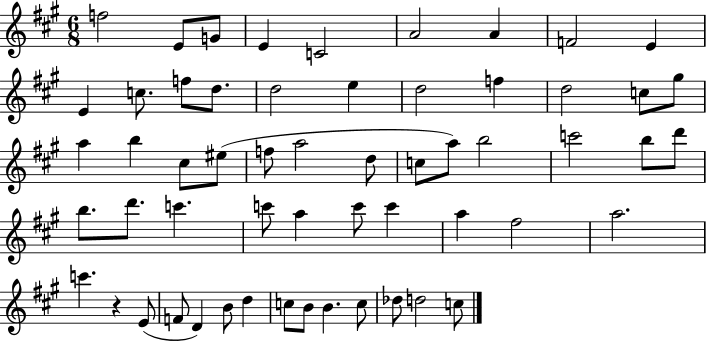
F5/h E4/e G4/e E4/q C4/h A4/h A4/q F4/h E4/q E4/q C5/e. F5/e D5/e. D5/h E5/q D5/h F5/q D5/h C5/e G#5/e A5/q B5/q C#5/e E#5/e F5/e A5/h D5/e C5/e A5/e B5/h C6/h B5/e D6/e B5/e. D6/e. C6/q. C6/e A5/q C6/e C6/q A5/q F#5/h A5/h. C6/q. R/q E4/e F4/e D4/q B4/e D5/q C5/e B4/e B4/q. C5/e Db5/e D5/h C5/e